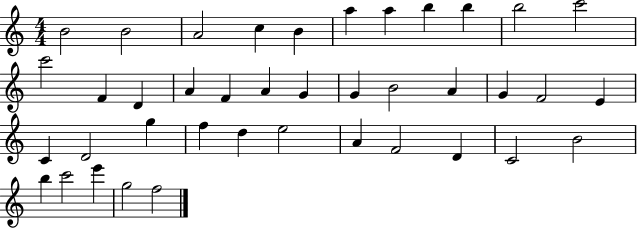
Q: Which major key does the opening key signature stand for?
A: C major